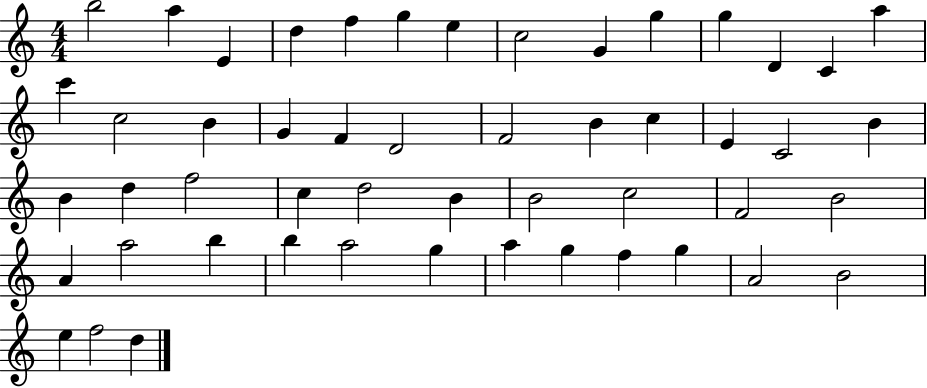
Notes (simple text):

B5/h A5/q E4/q D5/q F5/q G5/q E5/q C5/h G4/q G5/q G5/q D4/q C4/q A5/q C6/q C5/h B4/q G4/q F4/q D4/h F4/h B4/q C5/q E4/q C4/h B4/q B4/q D5/q F5/h C5/q D5/h B4/q B4/h C5/h F4/h B4/h A4/q A5/h B5/q B5/q A5/h G5/q A5/q G5/q F5/q G5/q A4/h B4/h E5/q F5/h D5/q